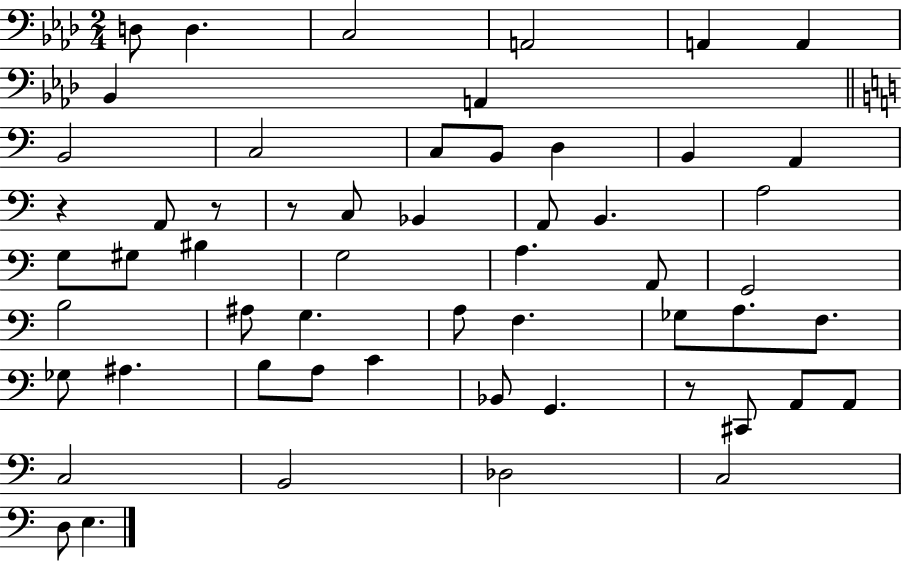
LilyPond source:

{
  \clef bass
  \numericTimeSignature
  \time 2/4
  \key aes \major
  d8 d4. | c2 | a,2 | a,4 a,4 | \break bes,4 a,4 | \bar "||" \break \key c \major b,2 | c2 | c8 b,8 d4 | b,4 a,4 | \break r4 a,8 r8 | r8 c8 bes,4 | a,8 b,4. | a2 | \break g8 gis8 bis4 | g2 | a4. a,8 | g,2 | \break b2 | ais8 g4. | a8 f4. | ges8 a8. f8. | \break ges8 ais4. | b8 a8 c'4 | bes,8 g,4. | r8 cis,8 a,8 a,8 | \break c2 | b,2 | des2 | c2 | \break d8 e4. | \bar "|."
}